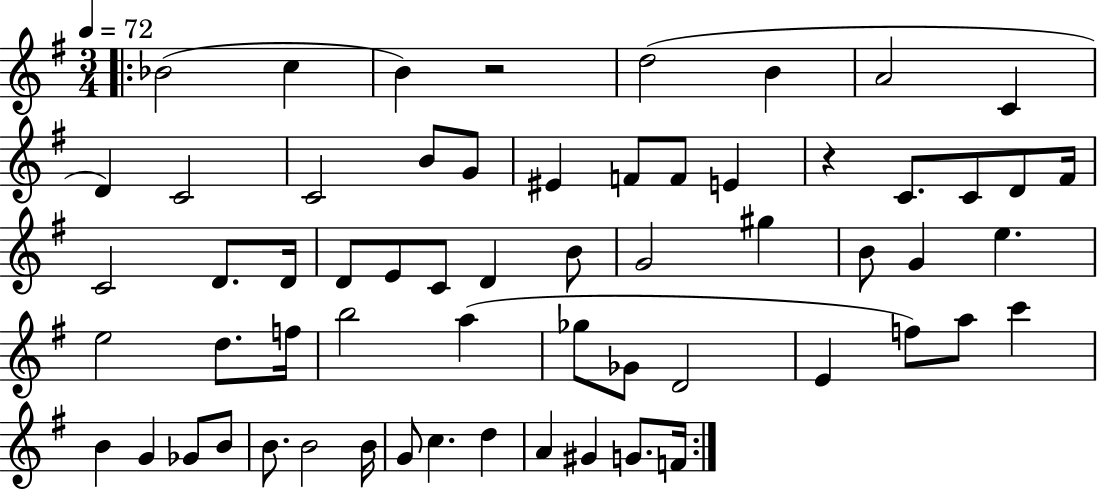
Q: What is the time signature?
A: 3/4